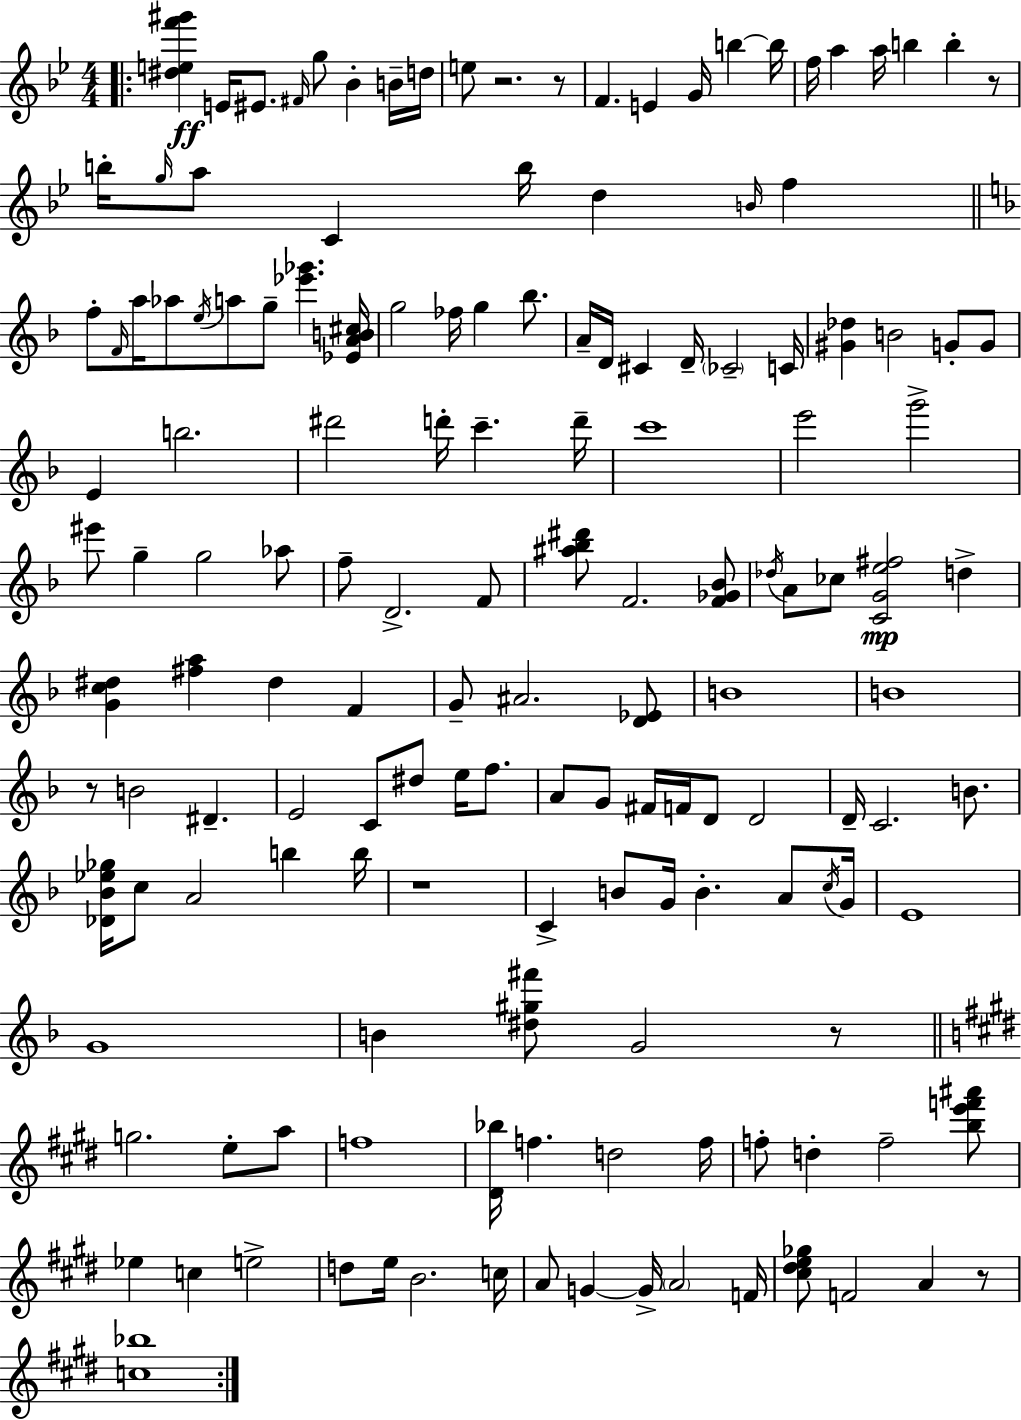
X:1
T:
M:4/4
L:1/8
K:Gm
|: !ff![^d=ef'^g']2 =E/2 ^E3/2 {^F/2} =g .B2 !tenuto!=B/2 =d/2 | =e z6 z | F3 =E2 G/2 =b2- =b/2 | f/2 a2 a/2 =b2 .=b2 z |
.=b/2 {g/2} a C2 =b/2 d2 {=B/2} f2 ||
K:Dm
.f {F/2} a/2 _a {/e/2} =a !tenuto!g [_e'_g']3 [_E=A=B^c]/2 | g4 _f/2 g2 b3/2 | !tenuto!A/2 D/2 ^C2 !tenuto!D/2 !tenuto!_C4 =C/2 | [^G_d]2 =B4 .=G =G |
E2 =b6 | ^d'4 .=d'/2 !tenuto!c'3 !tenuto!=d'/2 | c'8 | e'4 !accent!g'4 |
^e' !tenuto!g2 g4 _a | !tenuto!f !accent!D6 F | [^ab^d'] F6 [F_GB] | {/_d/2} A _c !mp![=CGe^f]4 !accent!=d2 |
[Gc^d]2 [^fa]2 ^d2 =F2 | !tenuto!G ^A6 [D_E] | =B8 | =B8 |
z =B4 !tenuto!^D3 | E4 C ^d e/2 f3/2 | A G ^F/2 =F/2 D D4 | !tenuto!D/2 C6 =B3/2 |
[_DB_e_g]/2 c A4 =b2 =b/2 | z8 | !accent!C2 =B G/2 .=B3 A {/c/2} G/2 | E8 |
G8 | =B2 [^d^g^f'] =G4 z ||
K:E
=g6 .e a | =f8 | [D_b]/2 =f3 =d4 =f/2 | .=f .=d2 !tenuto!=f4 [be'=f'^a'] |
_e2 =c2 !accent!=e4 | =d e/2 B6 =c/2 | A =G2- !accent!=G/2 A4 =F/2 | [cde_g] =F4 A2 z |
[=c_b]8 :|